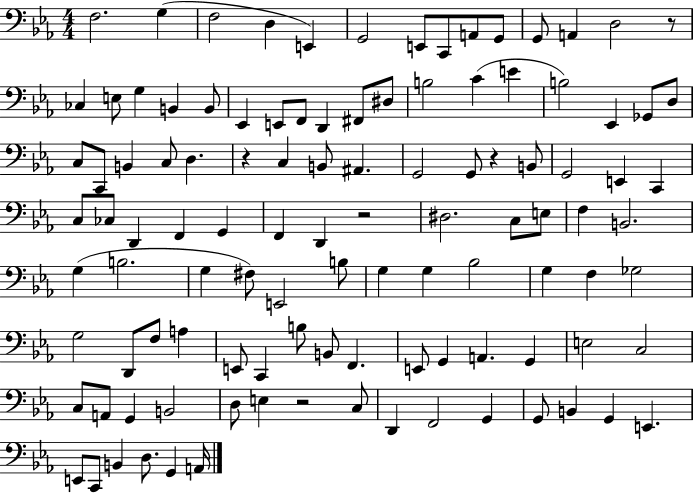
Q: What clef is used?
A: bass